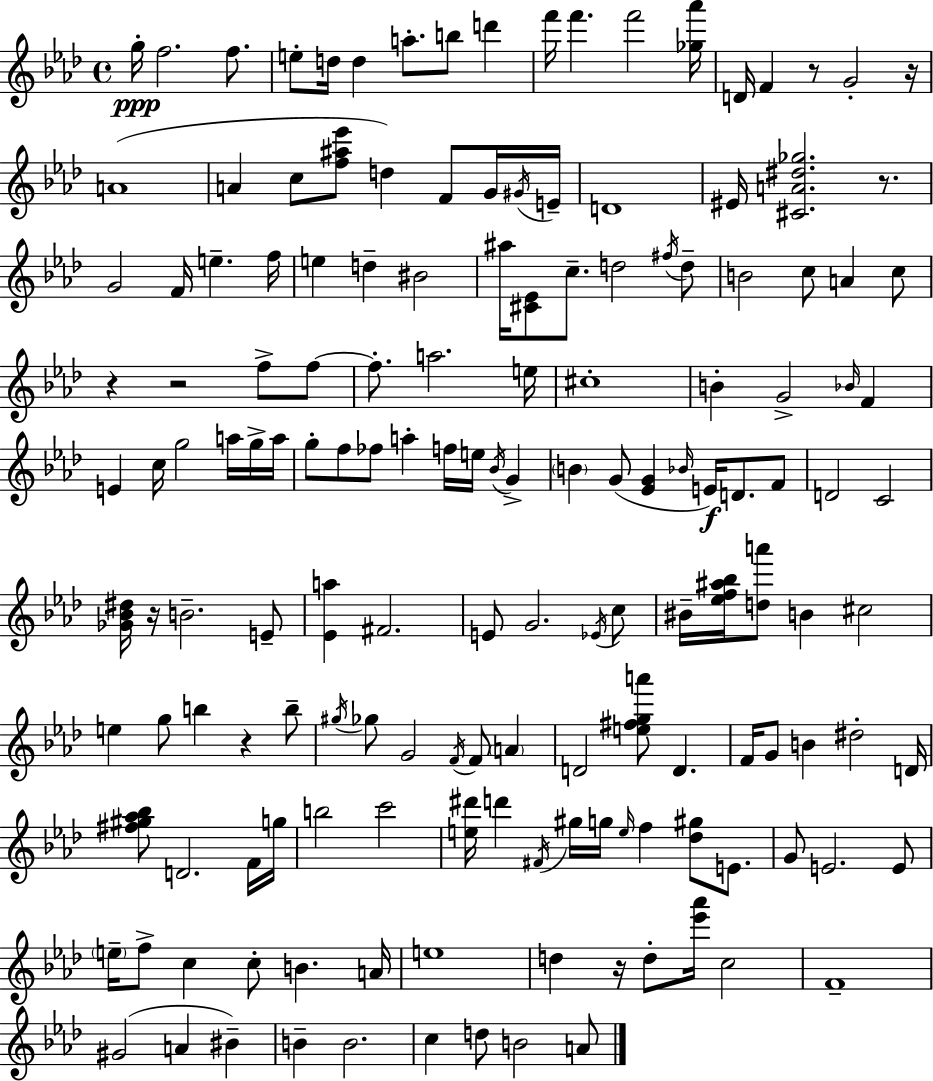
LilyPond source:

{
  \clef treble
  \time 4/4
  \defaultTimeSignature
  \key f \minor
  g''16-.\ppp f''2. f''8. | e''8-. d''16 d''4 a''8.-. b''8 d'''4 | f'''16 f'''4. f'''2 <ges'' aes'''>16 | d'16 f'4 r8 g'2-. r16 | \break a'1( | a'4 c''8 <f'' ais'' ees'''>8 d''4) f'8 g'16 \acciaccatura { gis'16 } e'16-- | d'1 | eis'16 <cis' a' dis'' ges''>2. r8. | \break g'2 f'16 e''4.-- f''16 | e''4 d''4-- bis'2 | ais''16 <cis' ees'>8 c''8.-- d''2 \acciaccatura { fis''16 } d''8-- | b'2 c''8 a'4 c''8 | \break r4 r2 f''8-> f''8~ | f''8.-. a''2. e''16 | cis''1-. | b'4-. g'2-> \grace { bes'16 } f'4 | \break e'4 c''16 g''2 a''16 g''16-> a''16 | g''8-. f''8 fes''8 a''4-. f''16 e''16 \acciaccatura { bes'16 } g'4-> | \parenthesize b'4 g'8( <ees' g'>4 \grace { bes'16 } e'16\f) d'8. f'8 | d'2 c'2 | \break <ges' bes' dis''>16 r16 b'2.-- e'8-- | <ees' a''>4 fis'2. | e'8 g'2. \acciaccatura { ees'16 } c''8 | bis'16-- <ees'' f'' ais'' bes''>16 <d'' a'''>8 b'4 cis''2 | \break e''4 g''8 b''4 r4 b''8-- | \acciaccatura { gis''16 } ges''8 g'2 \acciaccatura { f'16 } f'8 \parenthesize a'4 | d'2 <e'' fis'' g'' a'''>8 d'4. | f'16 g'8 b'4 dis''2-. d'16 | \break <fis'' gis'' aes'' bes''>8 d'2. f'16 g''16 | b''2 c'''2 | <e'' dis'''>16 d'''4 \acciaccatura { fis'16 } gis''16 g''16 \grace { e''16 } f''4 <des'' gis''>8 e'8. | g'8 e'2. e'8 | \break \parenthesize e''16-- f''8-> c''4 c''8-. b'4. a'16 | e''1 | d''4 r16 d''8-. <ees''' aes'''>16 c''2 | f'1-- | \break gis'2( a'4 bis'4--) | b'4-- b'2. | c''4 d''8 b'2 a'8 | \bar "|."
}